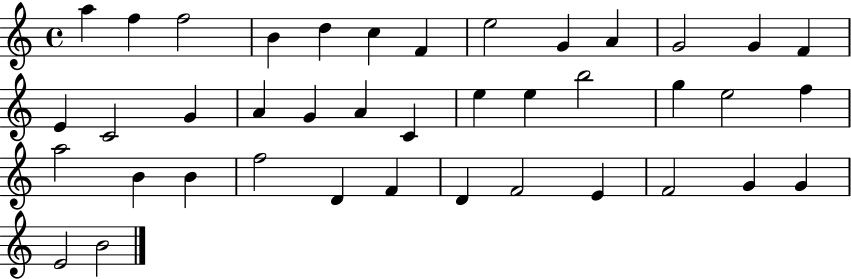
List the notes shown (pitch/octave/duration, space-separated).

A5/q F5/q F5/h B4/q D5/q C5/q F4/q E5/h G4/q A4/q G4/h G4/q F4/q E4/q C4/h G4/q A4/q G4/q A4/q C4/q E5/q E5/q B5/h G5/q E5/h F5/q A5/h B4/q B4/q F5/h D4/q F4/q D4/q F4/h E4/q F4/h G4/q G4/q E4/h B4/h